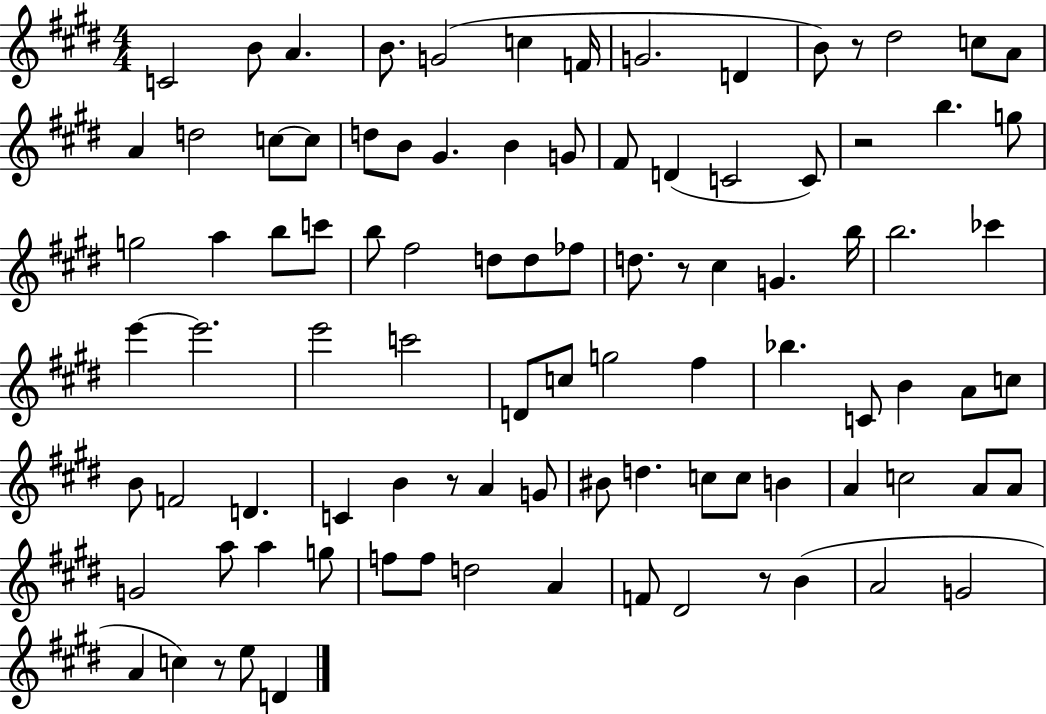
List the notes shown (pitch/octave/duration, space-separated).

C4/h B4/e A4/q. B4/e. G4/h C5/q F4/s G4/h. D4/q B4/e R/e D#5/h C5/e A4/e A4/q D5/h C5/e C5/e D5/e B4/e G#4/q. B4/q G4/e F#4/e D4/q C4/h C4/e R/h B5/q. G5/e G5/h A5/q B5/e C6/e B5/e F#5/h D5/e D5/e Fb5/e D5/e. R/e C#5/q G4/q. B5/s B5/h. Cb6/q E6/q E6/h. E6/h C6/h D4/e C5/e G5/h F#5/q Bb5/q. C4/e B4/q A4/e C5/e B4/e F4/h D4/q. C4/q B4/q R/e A4/q G4/e B#4/e D5/q. C5/e C5/e B4/q A4/q C5/h A4/e A4/e G4/h A5/e A5/q G5/e F5/e F5/e D5/h A4/q F4/e D#4/h R/e B4/q A4/h G4/h A4/q C5/q R/e E5/e D4/q